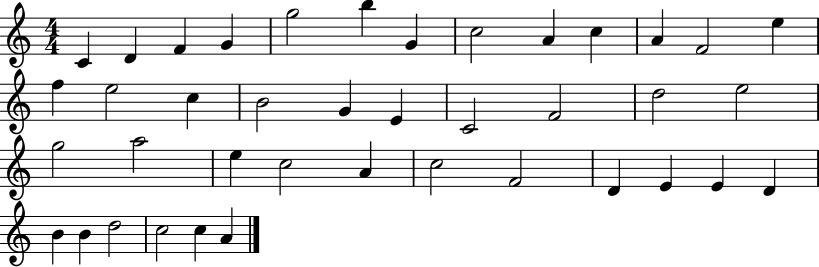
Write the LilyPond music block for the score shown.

{
  \clef treble
  \numericTimeSignature
  \time 4/4
  \key c \major
  c'4 d'4 f'4 g'4 | g''2 b''4 g'4 | c''2 a'4 c''4 | a'4 f'2 e''4 | \break f''4 e''2 c''4 | b'2 g'4 e'4 | c'2 f'2 | d''2 e''2 | \break g''2 a''2 | e''4 c''2 a'4 | c''2 f'2 | d'4 e'4 e'4 d'4 | \break b'4 b'4 d''2 | c''2 c''4 a'4 | \bar "|."
}